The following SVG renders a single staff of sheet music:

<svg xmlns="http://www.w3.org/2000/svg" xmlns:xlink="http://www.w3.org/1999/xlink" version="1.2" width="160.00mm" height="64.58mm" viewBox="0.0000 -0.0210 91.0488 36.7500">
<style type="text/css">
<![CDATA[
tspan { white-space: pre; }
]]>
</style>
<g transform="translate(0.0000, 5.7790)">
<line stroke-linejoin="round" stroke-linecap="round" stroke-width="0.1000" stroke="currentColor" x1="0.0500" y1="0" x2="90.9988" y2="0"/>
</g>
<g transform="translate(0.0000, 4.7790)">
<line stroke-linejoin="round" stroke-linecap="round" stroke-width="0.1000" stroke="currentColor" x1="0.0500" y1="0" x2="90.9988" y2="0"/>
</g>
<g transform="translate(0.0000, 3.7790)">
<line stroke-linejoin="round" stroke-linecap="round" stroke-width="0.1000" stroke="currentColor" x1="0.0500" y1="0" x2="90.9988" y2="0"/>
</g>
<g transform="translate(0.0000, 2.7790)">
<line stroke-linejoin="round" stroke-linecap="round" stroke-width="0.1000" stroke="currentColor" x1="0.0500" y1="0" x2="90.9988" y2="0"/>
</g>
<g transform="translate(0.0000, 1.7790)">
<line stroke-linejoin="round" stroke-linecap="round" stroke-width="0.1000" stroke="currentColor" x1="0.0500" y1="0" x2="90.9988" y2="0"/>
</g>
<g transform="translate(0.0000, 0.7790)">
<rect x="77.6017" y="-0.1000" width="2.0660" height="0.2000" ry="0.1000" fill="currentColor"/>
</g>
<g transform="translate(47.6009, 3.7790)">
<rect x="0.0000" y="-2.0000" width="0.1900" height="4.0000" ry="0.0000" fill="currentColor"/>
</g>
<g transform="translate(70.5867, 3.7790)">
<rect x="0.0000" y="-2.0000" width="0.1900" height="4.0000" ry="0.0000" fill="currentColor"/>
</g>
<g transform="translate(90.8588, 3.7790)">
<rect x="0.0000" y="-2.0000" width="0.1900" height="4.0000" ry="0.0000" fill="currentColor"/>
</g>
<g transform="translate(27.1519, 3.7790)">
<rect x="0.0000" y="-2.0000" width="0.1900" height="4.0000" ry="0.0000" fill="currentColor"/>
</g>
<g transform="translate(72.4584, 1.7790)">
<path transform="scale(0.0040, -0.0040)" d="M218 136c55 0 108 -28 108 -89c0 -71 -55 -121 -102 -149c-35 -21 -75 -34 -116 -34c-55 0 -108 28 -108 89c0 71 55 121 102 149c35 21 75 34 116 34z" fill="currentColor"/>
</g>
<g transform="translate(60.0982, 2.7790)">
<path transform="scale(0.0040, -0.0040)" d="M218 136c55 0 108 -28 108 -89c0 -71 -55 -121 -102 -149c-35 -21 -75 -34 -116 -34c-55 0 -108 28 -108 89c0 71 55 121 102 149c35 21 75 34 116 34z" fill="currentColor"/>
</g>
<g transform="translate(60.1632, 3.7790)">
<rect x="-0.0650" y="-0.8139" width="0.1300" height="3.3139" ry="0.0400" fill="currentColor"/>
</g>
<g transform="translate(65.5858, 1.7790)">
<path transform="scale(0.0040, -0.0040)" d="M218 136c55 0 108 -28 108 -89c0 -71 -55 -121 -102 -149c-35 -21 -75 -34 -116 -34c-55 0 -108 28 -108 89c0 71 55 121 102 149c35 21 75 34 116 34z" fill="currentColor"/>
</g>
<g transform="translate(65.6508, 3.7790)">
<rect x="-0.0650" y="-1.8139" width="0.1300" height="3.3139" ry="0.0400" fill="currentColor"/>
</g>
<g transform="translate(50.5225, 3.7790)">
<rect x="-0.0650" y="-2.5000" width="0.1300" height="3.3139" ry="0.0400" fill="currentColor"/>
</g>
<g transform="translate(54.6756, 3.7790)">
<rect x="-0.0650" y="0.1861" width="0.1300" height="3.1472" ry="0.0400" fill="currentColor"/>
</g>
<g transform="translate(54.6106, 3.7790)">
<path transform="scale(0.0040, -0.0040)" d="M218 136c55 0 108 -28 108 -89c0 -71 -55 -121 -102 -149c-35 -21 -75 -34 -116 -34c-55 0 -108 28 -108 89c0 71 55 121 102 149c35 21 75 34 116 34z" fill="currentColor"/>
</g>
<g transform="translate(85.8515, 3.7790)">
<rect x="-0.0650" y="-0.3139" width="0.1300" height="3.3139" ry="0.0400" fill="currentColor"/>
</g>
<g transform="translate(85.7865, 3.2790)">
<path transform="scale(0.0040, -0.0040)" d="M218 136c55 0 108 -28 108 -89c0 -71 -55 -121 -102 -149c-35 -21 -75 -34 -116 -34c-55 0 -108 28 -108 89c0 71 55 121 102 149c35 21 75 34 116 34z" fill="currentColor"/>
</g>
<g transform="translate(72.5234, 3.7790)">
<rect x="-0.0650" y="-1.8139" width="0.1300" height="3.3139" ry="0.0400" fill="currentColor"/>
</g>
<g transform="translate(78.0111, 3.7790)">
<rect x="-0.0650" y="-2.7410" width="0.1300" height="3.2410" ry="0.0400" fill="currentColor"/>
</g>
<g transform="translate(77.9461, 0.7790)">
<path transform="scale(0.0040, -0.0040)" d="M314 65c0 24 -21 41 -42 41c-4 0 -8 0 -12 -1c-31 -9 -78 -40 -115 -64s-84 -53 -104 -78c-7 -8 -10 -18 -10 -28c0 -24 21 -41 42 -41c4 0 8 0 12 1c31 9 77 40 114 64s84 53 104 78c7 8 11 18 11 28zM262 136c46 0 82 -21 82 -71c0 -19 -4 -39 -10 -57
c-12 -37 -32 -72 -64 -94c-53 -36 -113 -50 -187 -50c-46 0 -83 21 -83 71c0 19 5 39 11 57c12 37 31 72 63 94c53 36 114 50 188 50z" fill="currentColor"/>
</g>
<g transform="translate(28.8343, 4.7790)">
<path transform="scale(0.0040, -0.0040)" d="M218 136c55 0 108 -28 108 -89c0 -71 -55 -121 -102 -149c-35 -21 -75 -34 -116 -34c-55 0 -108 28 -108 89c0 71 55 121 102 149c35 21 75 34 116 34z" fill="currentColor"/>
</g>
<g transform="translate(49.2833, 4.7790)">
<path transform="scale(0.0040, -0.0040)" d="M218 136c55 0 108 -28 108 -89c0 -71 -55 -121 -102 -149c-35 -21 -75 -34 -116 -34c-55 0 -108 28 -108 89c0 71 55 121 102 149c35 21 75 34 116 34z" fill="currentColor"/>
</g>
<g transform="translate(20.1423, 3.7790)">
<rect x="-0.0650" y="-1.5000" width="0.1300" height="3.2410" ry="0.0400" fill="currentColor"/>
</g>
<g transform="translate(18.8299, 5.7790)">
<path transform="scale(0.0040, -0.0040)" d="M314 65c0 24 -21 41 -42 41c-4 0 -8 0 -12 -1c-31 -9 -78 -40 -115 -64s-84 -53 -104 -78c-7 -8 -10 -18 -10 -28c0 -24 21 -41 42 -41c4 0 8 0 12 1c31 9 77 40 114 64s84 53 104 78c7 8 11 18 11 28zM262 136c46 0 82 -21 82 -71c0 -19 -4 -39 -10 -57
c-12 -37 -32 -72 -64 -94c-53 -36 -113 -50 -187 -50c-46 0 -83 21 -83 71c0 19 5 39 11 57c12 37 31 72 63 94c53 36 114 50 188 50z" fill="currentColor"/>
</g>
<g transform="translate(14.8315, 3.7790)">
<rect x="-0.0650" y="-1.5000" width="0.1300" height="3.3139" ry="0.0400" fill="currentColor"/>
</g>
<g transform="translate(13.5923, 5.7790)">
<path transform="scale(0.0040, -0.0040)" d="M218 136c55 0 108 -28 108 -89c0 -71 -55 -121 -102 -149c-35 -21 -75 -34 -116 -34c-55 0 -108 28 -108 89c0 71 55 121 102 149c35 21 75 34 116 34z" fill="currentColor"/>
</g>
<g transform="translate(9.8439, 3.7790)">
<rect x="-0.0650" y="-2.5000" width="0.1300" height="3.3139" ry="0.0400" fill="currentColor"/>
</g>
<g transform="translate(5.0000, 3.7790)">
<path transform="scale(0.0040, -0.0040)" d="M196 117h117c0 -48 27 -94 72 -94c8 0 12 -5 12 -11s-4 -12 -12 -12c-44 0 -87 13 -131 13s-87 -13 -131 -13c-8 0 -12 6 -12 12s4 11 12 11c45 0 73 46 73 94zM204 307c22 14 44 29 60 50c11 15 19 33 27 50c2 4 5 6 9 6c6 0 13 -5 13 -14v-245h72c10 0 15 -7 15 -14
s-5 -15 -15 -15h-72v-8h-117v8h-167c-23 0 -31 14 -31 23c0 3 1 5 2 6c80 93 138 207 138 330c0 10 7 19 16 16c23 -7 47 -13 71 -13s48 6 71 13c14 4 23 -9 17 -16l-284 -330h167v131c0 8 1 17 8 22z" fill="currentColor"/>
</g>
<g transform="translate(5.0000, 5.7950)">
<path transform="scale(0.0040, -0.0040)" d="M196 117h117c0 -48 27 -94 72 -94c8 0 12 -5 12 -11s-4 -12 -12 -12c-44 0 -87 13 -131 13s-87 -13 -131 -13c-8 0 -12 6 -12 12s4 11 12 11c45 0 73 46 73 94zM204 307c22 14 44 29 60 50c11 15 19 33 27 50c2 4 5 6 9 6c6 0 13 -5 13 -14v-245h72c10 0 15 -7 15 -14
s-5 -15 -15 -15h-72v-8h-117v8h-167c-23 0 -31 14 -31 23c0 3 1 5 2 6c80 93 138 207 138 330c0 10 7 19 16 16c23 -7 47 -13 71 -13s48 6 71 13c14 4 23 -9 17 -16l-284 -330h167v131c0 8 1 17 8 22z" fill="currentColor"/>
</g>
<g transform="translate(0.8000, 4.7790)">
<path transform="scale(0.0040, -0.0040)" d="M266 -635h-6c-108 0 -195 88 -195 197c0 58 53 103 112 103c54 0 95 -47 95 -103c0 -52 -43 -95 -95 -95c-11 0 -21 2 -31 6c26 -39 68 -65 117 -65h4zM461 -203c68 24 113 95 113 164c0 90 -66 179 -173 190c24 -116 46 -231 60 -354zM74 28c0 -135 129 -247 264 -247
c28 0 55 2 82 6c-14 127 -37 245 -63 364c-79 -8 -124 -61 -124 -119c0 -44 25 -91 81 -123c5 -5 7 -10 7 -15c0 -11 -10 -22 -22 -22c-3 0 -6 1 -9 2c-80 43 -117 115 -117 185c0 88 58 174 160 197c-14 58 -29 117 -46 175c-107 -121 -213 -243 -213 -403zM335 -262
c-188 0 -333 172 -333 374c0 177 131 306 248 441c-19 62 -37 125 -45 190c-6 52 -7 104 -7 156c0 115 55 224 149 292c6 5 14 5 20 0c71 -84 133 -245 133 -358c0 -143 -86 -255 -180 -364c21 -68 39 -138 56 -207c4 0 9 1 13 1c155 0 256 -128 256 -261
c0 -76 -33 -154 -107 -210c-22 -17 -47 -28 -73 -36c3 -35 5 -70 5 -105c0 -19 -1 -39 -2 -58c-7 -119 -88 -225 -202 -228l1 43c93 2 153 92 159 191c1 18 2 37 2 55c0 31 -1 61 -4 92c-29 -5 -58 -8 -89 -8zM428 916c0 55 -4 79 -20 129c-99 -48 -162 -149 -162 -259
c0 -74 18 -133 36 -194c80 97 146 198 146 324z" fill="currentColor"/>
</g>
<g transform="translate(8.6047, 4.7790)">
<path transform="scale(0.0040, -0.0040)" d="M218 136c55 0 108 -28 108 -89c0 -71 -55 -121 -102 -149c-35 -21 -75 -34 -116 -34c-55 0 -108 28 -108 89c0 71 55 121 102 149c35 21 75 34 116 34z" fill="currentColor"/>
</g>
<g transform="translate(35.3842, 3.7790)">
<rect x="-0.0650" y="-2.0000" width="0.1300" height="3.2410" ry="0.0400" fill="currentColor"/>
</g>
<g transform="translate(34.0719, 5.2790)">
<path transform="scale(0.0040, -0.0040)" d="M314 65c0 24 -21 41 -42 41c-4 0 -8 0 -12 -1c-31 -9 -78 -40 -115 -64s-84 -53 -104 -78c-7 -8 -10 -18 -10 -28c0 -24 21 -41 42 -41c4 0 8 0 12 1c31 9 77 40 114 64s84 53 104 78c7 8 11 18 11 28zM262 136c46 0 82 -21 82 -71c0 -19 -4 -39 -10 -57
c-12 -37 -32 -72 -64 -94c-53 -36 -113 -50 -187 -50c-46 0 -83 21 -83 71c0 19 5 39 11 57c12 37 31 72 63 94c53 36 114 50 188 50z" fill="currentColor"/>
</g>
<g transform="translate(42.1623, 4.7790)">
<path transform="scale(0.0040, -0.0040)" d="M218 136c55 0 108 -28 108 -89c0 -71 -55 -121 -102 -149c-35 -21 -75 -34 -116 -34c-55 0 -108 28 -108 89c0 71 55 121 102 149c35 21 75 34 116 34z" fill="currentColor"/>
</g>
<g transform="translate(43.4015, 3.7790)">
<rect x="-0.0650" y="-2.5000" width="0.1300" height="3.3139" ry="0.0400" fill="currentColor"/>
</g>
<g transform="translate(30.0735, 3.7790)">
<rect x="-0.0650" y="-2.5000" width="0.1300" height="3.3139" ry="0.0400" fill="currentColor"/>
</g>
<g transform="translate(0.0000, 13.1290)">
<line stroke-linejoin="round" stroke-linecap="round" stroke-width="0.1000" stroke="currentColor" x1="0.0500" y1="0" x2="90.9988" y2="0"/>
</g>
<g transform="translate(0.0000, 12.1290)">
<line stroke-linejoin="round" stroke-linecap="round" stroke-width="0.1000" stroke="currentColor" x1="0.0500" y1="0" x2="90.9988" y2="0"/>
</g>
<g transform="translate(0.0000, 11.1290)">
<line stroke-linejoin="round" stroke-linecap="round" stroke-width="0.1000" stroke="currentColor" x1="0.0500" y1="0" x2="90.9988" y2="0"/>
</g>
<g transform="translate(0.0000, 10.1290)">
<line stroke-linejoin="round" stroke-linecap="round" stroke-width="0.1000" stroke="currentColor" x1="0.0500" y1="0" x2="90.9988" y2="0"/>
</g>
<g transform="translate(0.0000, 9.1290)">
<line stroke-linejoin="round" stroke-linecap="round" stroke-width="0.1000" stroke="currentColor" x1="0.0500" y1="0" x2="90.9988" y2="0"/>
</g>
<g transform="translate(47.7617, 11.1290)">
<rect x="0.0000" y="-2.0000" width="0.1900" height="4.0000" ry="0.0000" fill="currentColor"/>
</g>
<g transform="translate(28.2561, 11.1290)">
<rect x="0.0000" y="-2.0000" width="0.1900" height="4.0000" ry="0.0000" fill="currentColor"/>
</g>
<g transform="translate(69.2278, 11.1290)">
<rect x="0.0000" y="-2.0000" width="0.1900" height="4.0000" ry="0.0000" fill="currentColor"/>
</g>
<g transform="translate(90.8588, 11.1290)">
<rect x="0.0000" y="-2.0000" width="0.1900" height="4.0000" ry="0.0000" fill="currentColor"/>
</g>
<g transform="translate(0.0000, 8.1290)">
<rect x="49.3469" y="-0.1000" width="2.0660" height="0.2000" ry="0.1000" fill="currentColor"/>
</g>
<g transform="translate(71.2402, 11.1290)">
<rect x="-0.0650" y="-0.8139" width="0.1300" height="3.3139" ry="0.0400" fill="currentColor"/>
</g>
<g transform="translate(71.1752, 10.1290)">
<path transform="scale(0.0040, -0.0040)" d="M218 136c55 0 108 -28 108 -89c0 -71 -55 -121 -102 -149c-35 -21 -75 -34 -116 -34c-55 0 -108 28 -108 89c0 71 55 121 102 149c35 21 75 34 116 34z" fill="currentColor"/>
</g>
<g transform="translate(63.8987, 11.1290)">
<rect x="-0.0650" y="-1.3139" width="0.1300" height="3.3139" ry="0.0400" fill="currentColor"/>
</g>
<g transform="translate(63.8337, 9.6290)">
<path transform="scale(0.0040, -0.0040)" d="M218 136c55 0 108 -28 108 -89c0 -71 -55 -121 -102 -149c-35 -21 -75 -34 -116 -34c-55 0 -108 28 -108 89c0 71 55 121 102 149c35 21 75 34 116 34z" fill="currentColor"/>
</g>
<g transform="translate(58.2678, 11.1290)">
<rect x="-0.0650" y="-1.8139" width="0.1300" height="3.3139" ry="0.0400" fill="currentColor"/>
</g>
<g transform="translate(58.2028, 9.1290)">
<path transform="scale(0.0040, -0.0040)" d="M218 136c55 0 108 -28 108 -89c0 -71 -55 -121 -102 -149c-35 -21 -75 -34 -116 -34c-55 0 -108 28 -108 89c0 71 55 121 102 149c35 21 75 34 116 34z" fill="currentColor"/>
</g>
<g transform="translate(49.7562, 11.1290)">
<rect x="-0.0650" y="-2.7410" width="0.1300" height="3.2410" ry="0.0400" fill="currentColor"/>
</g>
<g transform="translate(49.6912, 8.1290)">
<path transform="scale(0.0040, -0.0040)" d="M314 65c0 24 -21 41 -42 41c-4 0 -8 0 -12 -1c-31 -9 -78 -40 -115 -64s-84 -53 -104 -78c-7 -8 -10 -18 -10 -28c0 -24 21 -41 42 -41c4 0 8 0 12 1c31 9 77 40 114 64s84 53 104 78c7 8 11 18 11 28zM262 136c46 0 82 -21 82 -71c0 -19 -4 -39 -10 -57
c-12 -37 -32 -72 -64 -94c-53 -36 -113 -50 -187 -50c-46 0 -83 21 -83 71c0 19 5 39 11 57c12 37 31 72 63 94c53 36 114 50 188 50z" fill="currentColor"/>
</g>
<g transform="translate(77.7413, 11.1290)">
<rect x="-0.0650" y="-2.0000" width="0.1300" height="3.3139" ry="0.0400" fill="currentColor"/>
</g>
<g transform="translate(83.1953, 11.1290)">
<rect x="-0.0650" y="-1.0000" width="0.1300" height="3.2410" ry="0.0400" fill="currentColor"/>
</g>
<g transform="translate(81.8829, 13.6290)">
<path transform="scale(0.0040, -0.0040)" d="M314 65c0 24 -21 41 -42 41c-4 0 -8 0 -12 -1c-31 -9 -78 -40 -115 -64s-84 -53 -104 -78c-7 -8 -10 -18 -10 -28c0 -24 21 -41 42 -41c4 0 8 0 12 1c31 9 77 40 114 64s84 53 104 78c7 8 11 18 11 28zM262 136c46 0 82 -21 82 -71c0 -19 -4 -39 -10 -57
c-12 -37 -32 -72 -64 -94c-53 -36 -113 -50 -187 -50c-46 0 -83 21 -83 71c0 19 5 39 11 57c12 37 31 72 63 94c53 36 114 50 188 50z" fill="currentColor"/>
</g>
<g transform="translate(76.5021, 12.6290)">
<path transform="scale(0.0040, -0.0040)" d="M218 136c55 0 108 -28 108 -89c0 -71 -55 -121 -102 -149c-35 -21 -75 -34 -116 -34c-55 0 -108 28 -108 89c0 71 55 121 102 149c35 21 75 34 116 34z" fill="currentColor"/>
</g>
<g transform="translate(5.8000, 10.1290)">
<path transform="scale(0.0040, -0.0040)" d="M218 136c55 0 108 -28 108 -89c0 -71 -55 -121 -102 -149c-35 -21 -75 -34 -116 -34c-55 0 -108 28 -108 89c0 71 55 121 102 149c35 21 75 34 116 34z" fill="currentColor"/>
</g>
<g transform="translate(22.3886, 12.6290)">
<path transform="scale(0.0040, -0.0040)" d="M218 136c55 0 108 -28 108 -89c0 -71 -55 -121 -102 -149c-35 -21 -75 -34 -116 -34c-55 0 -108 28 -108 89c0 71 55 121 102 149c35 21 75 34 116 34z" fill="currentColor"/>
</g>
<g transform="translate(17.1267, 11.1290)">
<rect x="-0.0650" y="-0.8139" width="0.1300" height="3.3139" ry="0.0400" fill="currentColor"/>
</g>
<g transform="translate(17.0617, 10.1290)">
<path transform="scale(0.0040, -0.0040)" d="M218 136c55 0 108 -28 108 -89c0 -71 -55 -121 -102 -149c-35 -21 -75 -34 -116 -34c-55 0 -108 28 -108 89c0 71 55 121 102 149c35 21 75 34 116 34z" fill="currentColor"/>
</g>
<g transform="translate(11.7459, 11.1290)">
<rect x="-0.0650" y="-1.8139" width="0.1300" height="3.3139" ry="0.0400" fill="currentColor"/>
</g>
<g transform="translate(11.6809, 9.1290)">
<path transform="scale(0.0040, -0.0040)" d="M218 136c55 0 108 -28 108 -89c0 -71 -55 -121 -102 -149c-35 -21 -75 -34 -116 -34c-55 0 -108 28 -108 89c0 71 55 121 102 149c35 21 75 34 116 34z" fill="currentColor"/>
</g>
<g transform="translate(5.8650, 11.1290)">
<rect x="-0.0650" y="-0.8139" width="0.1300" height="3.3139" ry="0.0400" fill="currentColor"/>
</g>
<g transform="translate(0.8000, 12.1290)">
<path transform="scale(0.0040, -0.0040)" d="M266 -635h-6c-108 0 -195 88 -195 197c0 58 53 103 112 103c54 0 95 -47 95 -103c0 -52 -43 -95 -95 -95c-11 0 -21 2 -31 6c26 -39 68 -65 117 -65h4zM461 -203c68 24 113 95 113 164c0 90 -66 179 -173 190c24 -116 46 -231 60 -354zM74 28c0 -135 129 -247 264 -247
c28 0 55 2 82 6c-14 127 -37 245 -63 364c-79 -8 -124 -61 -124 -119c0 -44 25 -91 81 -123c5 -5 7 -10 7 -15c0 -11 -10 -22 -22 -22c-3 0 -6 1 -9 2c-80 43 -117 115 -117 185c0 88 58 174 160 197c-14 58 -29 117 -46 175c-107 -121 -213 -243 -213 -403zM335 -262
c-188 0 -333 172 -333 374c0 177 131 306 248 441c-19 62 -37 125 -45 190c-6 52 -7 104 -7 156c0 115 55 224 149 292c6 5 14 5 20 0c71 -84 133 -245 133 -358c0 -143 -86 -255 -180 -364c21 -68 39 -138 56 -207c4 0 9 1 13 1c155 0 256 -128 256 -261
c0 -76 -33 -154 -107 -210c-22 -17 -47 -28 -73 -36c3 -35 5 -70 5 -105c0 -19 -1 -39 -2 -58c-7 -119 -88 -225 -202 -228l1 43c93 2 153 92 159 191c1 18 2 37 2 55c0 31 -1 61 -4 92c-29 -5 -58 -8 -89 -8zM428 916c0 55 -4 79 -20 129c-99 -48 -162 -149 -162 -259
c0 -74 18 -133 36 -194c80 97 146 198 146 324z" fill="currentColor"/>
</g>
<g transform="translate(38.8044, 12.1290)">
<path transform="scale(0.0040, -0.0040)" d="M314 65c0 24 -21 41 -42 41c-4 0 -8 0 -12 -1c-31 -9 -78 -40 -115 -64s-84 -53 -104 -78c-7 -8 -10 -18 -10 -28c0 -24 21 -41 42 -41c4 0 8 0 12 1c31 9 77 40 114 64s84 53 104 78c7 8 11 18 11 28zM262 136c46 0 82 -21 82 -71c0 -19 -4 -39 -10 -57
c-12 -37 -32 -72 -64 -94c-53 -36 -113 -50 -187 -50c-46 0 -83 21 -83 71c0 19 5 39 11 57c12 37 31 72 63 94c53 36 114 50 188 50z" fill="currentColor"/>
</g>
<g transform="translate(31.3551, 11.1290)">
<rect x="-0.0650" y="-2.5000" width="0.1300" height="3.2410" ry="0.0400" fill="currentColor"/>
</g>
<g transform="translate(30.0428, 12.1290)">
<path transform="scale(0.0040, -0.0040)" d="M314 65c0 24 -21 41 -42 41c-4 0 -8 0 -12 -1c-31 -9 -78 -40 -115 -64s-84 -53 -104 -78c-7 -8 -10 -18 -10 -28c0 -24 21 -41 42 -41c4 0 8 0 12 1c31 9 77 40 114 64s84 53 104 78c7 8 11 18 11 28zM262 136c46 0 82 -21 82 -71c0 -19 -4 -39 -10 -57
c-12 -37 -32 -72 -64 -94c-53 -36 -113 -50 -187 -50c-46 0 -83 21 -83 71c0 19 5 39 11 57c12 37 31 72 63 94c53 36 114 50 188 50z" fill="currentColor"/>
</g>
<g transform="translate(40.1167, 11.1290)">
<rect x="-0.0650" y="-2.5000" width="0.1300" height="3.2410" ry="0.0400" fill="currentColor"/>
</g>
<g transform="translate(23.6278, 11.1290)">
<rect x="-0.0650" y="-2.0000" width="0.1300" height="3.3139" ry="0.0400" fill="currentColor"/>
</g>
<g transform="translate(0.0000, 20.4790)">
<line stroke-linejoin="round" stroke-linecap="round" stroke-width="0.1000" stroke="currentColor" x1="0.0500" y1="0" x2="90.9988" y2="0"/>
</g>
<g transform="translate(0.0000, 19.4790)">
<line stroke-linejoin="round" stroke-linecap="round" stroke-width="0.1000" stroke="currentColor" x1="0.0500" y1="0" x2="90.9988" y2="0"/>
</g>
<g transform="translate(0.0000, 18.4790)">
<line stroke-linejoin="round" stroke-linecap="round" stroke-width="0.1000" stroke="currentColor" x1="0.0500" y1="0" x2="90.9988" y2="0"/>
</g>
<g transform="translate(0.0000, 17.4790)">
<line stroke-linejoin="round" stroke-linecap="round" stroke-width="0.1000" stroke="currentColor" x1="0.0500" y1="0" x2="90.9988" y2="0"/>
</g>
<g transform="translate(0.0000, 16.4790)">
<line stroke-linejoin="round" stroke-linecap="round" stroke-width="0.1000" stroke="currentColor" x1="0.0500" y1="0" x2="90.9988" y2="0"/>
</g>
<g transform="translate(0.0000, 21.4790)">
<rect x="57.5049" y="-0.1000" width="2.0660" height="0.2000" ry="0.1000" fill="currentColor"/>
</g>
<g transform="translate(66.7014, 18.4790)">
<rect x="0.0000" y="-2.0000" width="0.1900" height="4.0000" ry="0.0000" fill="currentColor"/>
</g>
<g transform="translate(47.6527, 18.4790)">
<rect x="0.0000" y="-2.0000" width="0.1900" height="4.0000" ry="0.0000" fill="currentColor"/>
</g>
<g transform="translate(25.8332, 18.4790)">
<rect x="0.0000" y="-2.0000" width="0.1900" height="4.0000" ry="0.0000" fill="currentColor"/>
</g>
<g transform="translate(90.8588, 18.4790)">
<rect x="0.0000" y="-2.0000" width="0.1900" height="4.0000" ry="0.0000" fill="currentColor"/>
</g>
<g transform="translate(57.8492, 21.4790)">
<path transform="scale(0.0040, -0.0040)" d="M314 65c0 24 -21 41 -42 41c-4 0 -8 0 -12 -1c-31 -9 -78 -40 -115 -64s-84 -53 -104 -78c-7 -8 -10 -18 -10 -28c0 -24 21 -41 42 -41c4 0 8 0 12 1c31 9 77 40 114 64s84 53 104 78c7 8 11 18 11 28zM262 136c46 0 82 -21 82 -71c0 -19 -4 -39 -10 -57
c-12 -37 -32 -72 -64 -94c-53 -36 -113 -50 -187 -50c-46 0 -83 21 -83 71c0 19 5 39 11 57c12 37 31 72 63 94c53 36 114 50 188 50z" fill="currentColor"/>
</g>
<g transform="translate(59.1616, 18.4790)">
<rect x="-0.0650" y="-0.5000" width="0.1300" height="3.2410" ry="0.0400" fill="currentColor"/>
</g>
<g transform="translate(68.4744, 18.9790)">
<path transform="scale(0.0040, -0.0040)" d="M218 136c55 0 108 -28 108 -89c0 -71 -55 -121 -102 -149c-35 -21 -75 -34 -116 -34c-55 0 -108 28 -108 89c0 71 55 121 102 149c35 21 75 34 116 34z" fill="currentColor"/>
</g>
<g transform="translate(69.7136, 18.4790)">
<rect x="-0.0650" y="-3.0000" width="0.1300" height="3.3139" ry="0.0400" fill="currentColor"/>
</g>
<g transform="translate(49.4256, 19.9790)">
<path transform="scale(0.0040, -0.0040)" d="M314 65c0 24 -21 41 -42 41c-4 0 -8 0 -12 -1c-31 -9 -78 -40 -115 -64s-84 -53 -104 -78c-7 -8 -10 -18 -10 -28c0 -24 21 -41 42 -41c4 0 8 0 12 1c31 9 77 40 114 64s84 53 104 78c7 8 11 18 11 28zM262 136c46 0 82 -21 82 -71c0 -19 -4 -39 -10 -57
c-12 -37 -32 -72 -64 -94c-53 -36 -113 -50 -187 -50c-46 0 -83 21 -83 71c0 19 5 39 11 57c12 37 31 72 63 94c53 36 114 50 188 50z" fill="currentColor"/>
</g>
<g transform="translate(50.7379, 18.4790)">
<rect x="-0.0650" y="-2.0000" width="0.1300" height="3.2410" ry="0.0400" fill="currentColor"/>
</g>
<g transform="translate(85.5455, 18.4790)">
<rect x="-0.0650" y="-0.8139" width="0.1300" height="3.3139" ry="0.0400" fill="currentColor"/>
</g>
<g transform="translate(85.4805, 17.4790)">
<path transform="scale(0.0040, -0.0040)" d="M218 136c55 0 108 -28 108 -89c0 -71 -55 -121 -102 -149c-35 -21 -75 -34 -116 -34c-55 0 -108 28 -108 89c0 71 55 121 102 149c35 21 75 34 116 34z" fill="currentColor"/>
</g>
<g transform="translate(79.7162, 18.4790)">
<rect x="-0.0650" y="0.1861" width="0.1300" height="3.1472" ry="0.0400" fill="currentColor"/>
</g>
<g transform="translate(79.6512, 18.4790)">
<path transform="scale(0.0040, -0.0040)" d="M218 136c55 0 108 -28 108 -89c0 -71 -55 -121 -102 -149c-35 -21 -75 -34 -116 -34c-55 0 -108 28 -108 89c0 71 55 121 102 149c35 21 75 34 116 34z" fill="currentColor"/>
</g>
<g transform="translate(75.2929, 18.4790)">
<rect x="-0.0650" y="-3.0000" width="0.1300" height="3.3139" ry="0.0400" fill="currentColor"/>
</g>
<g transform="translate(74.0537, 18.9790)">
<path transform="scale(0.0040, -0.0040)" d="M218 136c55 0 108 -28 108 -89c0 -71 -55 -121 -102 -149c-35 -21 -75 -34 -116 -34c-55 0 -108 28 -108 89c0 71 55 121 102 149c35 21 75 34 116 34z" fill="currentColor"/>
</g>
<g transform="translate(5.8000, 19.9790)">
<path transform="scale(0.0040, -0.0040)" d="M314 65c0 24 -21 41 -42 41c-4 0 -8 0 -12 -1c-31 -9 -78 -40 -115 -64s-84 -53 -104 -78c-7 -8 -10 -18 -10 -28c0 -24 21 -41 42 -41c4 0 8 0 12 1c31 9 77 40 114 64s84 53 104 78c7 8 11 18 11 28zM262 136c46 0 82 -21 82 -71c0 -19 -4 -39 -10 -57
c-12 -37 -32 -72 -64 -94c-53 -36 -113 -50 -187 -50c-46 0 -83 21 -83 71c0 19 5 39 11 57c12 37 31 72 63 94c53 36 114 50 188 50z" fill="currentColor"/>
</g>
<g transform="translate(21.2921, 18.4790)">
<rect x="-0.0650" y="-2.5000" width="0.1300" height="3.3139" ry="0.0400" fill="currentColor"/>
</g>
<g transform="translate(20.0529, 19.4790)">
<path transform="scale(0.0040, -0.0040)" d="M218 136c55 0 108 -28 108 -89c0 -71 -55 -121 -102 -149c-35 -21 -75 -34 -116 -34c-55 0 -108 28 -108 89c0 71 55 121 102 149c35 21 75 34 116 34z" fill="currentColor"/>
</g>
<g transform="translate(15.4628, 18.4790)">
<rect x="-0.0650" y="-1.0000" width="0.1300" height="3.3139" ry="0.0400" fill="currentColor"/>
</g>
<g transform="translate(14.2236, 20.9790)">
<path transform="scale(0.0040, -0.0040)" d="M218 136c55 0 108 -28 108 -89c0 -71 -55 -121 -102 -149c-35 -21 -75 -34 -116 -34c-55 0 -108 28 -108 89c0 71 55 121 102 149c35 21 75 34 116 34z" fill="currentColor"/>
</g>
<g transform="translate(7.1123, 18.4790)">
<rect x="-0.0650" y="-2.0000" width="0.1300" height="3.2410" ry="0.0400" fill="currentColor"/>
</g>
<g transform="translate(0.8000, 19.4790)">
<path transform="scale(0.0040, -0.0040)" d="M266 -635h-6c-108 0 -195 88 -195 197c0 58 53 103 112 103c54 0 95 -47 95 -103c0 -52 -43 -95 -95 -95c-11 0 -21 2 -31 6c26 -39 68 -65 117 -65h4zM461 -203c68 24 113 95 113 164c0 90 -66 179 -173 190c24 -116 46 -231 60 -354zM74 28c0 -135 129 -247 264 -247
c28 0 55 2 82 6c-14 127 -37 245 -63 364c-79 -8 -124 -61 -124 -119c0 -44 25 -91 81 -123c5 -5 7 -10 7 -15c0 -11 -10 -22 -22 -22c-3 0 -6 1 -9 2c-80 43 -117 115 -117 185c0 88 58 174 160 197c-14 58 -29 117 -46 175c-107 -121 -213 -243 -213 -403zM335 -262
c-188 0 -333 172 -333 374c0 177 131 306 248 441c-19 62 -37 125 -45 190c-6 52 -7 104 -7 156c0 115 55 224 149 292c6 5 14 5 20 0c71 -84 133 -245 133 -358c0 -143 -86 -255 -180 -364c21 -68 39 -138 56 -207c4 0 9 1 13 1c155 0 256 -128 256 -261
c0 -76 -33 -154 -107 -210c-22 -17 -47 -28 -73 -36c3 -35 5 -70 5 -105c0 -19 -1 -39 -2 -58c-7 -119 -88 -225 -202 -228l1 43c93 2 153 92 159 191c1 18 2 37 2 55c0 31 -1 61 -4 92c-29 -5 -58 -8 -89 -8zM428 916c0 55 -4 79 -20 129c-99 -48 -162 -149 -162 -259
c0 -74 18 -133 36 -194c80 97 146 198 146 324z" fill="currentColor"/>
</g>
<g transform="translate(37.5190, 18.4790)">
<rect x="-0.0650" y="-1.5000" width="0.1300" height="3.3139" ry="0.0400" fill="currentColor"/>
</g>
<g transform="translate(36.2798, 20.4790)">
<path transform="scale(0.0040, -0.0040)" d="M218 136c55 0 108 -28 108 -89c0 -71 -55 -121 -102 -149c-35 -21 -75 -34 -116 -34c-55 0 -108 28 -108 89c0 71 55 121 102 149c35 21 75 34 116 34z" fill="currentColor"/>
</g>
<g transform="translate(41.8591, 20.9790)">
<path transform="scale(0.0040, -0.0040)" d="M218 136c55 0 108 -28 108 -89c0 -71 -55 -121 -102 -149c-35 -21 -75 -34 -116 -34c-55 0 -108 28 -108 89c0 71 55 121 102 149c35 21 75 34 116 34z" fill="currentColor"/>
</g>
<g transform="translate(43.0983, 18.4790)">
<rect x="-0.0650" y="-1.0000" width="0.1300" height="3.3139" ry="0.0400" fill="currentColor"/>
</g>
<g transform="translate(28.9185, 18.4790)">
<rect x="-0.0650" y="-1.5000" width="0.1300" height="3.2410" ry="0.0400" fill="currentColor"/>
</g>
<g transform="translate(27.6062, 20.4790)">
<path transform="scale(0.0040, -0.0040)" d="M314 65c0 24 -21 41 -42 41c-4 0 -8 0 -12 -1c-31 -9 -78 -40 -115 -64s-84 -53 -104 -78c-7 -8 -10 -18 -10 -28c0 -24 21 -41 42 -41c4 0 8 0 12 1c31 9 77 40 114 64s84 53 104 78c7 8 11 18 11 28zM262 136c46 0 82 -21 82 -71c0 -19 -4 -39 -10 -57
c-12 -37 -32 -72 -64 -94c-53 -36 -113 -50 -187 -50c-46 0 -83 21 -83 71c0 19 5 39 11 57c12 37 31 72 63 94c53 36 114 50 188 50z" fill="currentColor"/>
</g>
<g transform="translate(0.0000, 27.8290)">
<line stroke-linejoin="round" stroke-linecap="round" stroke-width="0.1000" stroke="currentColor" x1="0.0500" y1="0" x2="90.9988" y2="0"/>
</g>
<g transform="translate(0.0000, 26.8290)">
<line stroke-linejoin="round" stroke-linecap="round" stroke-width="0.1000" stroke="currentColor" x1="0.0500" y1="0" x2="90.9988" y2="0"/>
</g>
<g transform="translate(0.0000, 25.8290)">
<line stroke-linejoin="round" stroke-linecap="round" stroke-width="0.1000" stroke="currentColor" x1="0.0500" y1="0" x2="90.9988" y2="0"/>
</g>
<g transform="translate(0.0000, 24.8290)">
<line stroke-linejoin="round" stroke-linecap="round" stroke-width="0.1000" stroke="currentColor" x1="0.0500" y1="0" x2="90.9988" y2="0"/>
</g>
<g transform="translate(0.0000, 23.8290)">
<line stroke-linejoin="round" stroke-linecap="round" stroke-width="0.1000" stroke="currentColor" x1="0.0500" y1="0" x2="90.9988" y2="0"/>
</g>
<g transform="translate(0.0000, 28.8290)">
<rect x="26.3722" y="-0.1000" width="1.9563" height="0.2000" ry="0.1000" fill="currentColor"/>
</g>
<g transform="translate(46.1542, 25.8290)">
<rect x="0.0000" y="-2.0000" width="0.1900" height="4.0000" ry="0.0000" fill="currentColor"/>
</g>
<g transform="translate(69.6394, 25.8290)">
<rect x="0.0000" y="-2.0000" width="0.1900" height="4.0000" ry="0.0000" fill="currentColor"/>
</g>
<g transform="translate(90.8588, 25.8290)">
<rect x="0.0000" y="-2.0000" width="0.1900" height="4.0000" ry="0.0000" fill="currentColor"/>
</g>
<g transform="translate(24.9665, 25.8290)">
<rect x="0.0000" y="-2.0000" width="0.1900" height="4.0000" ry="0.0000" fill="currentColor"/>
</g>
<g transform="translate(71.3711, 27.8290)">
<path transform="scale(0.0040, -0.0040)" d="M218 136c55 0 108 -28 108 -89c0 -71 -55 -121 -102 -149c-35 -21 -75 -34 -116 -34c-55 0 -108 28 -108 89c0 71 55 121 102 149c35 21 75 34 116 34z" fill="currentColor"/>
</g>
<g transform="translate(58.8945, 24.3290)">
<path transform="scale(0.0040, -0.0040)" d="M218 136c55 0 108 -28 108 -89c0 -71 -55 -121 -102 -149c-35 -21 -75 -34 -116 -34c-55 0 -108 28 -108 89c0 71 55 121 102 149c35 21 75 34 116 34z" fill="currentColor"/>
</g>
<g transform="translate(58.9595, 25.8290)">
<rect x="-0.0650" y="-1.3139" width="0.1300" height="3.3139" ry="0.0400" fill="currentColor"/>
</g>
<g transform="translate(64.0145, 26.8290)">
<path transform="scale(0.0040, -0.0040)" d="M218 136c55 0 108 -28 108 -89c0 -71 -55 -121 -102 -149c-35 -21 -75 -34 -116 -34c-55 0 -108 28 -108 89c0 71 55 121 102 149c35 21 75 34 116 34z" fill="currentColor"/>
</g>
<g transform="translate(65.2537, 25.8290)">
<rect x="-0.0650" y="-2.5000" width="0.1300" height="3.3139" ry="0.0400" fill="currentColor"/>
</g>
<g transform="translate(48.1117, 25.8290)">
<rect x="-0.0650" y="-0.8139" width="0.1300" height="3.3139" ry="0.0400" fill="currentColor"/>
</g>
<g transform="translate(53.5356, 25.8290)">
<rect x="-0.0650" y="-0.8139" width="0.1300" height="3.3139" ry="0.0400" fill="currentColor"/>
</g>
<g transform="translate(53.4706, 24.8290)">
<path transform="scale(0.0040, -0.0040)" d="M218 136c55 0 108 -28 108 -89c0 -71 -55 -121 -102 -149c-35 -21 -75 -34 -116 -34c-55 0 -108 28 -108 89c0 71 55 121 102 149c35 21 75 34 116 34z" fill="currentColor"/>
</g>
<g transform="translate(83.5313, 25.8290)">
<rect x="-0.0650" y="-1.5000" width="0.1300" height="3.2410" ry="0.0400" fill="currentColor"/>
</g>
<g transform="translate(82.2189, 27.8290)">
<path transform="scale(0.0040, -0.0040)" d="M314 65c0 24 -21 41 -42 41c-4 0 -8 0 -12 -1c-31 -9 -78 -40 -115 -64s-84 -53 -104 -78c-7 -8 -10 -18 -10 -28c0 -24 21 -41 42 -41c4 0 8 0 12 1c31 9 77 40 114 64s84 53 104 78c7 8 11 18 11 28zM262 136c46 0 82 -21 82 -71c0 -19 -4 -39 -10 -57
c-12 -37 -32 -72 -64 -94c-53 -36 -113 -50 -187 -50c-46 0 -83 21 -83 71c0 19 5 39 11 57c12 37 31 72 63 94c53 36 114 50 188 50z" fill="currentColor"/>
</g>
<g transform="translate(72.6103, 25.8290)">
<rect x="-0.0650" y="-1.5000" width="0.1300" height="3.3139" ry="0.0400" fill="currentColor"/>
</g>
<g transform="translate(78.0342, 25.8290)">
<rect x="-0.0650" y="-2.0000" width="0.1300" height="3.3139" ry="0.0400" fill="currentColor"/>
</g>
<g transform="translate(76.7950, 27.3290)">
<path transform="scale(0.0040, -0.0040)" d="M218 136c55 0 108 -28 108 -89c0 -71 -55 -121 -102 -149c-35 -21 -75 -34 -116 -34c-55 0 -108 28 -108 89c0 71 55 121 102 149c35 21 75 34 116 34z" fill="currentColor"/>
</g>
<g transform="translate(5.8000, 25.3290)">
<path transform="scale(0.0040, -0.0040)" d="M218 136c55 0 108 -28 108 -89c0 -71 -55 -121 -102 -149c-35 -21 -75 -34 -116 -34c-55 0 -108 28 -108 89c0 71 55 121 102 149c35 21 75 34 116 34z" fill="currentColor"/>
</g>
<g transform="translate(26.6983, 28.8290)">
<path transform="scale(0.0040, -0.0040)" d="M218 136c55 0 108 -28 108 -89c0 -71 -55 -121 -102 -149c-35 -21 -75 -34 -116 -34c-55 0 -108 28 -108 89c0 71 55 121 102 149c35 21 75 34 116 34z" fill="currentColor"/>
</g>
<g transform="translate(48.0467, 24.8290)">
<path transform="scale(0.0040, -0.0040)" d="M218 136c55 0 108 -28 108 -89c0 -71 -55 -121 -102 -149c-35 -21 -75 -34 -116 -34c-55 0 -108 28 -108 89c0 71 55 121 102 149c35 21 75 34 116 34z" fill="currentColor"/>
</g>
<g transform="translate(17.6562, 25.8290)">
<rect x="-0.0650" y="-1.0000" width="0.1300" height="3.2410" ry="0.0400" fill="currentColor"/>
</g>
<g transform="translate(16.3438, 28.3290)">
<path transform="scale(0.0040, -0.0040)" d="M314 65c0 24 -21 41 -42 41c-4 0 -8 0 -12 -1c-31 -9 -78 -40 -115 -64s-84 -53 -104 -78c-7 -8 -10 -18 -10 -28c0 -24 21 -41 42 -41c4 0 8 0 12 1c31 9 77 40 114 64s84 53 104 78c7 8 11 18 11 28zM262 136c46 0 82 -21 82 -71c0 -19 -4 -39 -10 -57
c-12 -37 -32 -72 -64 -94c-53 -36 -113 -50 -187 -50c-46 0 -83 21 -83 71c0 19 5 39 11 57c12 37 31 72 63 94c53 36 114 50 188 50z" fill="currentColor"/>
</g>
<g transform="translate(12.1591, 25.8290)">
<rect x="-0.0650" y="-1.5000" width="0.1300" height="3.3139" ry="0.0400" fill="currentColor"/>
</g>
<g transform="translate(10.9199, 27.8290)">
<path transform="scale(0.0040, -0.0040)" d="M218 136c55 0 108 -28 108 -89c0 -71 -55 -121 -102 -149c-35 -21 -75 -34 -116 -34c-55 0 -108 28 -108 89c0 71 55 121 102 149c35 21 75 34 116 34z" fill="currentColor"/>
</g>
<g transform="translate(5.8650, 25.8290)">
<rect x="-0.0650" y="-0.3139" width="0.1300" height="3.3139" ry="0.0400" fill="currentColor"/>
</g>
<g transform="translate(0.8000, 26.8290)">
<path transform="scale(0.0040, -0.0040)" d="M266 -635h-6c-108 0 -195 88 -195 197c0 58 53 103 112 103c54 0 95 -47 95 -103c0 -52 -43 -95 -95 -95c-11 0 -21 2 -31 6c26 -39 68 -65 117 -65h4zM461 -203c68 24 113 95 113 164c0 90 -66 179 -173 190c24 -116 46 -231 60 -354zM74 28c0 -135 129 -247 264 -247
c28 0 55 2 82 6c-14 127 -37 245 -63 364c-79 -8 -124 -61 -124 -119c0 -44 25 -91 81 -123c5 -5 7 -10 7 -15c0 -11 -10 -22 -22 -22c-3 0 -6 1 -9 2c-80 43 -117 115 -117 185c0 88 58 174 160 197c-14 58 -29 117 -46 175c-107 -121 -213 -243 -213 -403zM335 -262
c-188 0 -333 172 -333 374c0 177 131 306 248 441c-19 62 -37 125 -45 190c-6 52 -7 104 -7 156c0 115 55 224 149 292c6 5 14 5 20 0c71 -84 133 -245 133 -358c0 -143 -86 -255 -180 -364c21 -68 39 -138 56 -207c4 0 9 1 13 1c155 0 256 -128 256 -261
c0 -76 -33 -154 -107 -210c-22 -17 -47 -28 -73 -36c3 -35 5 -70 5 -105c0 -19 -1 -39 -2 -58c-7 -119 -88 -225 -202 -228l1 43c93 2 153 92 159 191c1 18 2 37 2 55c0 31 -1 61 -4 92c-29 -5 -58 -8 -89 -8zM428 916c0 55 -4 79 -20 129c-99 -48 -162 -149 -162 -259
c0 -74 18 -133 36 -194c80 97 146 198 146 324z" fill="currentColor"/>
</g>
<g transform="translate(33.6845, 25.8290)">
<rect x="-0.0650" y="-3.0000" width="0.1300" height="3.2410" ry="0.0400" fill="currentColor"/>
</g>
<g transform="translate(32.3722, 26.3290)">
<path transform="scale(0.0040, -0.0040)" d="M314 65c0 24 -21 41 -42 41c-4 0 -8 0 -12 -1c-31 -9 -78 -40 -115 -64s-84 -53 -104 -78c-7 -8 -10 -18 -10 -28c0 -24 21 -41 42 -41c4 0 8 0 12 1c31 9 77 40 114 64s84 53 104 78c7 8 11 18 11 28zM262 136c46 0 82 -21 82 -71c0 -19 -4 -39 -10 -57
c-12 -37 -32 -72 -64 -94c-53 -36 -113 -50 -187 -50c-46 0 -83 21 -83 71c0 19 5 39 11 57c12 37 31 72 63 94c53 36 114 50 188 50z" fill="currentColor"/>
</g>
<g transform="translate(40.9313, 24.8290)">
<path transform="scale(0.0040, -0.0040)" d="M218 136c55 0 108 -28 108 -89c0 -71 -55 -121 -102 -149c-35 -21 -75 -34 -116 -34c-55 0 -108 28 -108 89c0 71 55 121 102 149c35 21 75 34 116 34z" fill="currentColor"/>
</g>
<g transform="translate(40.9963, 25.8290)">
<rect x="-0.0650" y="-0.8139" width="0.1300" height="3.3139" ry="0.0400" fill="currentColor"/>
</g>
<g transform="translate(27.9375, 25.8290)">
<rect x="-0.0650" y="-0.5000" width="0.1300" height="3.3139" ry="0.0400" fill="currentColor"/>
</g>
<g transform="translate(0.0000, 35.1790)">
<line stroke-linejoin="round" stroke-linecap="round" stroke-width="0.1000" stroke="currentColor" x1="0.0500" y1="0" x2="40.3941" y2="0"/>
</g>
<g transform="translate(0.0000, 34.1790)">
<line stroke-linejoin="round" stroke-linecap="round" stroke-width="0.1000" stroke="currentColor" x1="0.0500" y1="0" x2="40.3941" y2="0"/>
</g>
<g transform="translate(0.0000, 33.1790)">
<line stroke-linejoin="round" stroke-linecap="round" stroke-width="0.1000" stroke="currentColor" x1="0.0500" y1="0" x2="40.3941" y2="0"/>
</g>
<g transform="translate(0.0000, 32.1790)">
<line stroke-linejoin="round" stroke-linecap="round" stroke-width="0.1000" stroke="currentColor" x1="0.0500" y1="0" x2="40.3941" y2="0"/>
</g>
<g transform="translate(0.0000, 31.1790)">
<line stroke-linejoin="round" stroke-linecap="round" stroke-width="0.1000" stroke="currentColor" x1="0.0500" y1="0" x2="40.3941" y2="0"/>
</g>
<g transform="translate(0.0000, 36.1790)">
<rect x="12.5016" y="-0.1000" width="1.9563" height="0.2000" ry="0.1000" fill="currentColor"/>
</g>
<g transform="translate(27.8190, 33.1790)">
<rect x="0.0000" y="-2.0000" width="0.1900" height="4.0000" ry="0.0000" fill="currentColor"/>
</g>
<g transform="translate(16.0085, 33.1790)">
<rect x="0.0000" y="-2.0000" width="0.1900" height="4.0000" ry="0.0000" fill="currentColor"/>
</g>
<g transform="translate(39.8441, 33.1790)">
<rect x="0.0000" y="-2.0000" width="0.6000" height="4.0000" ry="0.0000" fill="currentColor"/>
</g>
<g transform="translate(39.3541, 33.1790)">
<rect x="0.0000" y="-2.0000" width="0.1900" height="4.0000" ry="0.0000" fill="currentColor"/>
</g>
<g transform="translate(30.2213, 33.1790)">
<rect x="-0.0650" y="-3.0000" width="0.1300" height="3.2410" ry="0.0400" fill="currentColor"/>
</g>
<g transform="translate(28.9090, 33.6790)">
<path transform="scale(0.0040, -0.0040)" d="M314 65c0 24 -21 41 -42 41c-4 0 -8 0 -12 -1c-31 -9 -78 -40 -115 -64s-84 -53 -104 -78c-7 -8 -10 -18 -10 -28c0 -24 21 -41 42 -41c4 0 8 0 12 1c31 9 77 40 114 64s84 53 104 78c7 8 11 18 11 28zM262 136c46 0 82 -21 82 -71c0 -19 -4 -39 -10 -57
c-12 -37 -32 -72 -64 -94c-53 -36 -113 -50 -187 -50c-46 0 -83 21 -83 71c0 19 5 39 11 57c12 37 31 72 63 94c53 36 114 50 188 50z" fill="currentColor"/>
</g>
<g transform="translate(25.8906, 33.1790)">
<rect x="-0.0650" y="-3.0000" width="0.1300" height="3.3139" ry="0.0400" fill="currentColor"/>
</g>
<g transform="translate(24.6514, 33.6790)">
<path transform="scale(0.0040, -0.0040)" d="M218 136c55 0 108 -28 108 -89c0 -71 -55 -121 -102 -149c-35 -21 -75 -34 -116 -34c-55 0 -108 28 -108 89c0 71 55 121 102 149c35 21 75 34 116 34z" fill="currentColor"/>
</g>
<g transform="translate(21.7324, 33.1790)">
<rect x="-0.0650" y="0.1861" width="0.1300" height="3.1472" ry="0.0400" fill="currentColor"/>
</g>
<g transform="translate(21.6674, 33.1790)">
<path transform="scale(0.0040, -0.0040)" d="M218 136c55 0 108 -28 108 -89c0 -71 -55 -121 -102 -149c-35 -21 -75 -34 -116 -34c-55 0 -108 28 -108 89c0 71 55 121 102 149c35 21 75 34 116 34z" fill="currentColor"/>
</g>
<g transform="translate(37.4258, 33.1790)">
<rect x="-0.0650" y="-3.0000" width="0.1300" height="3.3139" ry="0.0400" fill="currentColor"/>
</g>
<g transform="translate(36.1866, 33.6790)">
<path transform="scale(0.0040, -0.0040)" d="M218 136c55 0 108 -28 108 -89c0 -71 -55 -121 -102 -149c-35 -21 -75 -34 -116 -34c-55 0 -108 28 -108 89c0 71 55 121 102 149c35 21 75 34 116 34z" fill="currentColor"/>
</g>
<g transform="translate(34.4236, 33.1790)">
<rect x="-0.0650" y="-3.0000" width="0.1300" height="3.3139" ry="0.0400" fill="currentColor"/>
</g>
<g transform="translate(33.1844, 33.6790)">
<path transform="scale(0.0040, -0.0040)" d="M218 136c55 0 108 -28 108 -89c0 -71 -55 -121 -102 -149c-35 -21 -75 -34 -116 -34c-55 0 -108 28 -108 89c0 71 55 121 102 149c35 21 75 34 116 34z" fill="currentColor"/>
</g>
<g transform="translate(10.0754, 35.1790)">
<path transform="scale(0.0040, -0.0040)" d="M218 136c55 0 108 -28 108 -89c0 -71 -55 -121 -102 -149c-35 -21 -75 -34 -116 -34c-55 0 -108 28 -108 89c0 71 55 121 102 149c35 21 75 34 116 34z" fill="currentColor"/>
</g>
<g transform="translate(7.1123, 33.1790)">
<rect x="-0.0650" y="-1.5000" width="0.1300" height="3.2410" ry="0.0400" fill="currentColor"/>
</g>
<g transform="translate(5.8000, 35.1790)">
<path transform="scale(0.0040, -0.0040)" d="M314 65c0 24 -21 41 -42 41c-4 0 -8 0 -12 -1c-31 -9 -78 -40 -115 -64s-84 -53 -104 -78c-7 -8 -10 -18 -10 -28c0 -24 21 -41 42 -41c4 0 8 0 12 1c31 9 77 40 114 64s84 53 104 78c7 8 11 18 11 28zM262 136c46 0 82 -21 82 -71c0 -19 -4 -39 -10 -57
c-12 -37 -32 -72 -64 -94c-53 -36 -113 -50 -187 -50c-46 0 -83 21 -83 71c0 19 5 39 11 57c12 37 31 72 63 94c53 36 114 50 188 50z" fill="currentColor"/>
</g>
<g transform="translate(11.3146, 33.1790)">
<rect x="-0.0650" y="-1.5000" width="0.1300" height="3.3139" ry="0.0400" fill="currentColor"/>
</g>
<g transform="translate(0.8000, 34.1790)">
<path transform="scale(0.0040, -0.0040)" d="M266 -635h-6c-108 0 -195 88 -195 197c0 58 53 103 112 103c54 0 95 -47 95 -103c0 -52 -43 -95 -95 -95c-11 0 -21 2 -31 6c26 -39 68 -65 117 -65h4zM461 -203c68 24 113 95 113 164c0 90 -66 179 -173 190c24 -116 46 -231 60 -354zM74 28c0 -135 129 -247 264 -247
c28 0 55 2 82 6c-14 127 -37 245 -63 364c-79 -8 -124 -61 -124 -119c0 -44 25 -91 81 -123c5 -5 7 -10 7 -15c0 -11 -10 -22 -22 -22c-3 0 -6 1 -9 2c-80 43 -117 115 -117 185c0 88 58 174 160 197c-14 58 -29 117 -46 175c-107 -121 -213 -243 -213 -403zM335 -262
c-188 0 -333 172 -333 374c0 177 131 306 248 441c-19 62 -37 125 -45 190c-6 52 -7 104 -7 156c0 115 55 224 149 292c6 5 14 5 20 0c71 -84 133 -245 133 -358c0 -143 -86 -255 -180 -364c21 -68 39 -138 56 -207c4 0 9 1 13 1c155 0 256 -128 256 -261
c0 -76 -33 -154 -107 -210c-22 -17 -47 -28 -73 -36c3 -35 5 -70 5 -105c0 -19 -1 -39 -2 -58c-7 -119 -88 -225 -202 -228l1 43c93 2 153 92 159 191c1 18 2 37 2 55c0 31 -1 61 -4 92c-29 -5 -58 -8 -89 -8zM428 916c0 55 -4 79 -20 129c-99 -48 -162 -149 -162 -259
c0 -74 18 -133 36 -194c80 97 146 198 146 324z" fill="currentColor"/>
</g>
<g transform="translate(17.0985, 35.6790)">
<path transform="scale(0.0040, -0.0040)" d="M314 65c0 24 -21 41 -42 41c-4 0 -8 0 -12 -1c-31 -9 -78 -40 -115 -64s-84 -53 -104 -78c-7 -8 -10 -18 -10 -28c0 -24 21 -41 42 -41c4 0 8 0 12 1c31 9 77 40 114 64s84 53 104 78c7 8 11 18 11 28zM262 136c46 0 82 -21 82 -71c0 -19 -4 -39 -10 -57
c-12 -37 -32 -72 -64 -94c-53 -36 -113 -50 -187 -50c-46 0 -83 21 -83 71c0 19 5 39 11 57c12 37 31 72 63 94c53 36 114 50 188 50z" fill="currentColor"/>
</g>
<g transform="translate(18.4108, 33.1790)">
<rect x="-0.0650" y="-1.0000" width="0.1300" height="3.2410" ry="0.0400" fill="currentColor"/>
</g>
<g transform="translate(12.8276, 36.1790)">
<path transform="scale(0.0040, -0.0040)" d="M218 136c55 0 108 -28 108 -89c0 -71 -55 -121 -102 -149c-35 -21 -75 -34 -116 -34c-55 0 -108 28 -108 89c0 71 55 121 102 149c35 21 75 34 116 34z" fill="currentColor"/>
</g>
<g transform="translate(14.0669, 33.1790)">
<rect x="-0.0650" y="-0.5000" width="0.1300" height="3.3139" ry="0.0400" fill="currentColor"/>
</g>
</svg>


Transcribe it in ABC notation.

X:1
T:
M:4/4
L:1/8
K:C
G2 E2 E4 | G2 F4 G2 | G2 B2 d2 f2 | f2 a4 c2 |
d2 f2 d2 F2 | G4 G4 | a4 f2 e2 | d2 F2 D4 |
F4 D2 G2 | E4 E2 D2 | F4 C4 | A2 A2 B2 d2 |
c2 E2 D4 | C2 A4 d2 | d2 d2 e2 G2 | E2 F2 E4 |
E4 E2 C2 | D4 B2 A2 | A4 A2 A2 |]